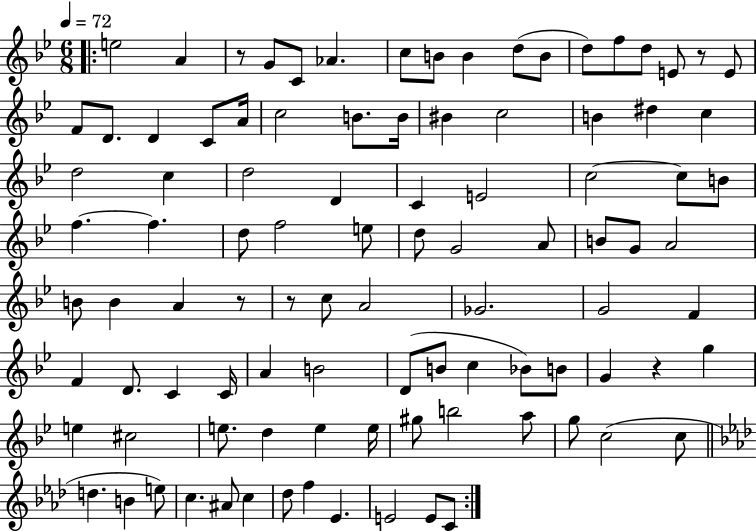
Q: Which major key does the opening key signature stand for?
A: Bb major